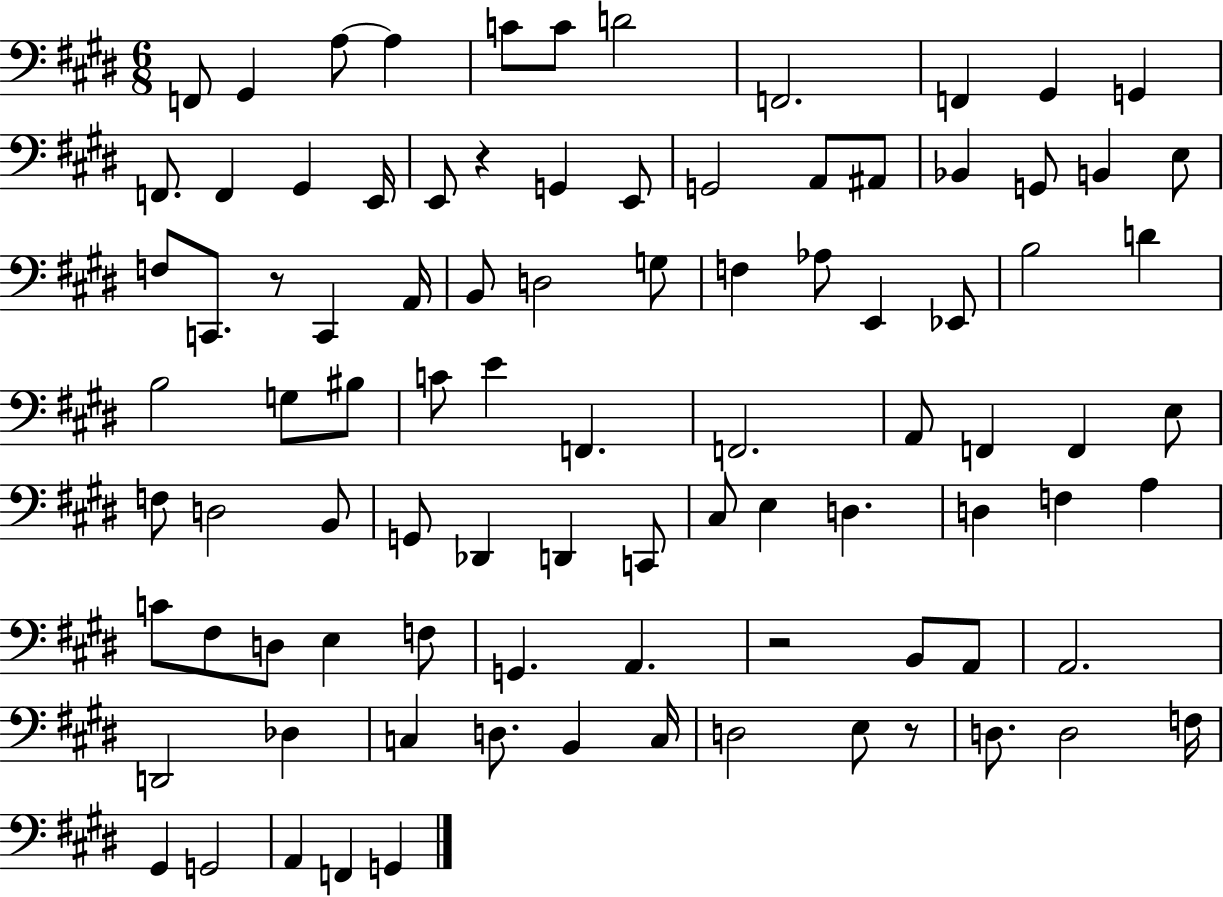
F2/e G#2/q A3/e A3/q C4/e C4/e D4/h F2/h. F2/q G#2/q G2/q F2/e. F2/q G#2/q E2/s E2/e R/q G2/q E2/e G2/h A2/e A#2/e Bb2/q G2/e B2/q E3/e F3/e C2/e. R/e C2/q A2/s B2/e D3/h G3/e F3/q Ab3/e E2/q Eb2/e B3/h D4/q B3/h G3/e B#3/e C4/e E4/q F2/q. F2/h. A2/e F2/q F2/q E3/e F3/e D3/h B2/e G2/e Db2/q D2/q C2/e C#3/e E3/q D3/q. D3/q F3/q A3/q C4/e F#3/e D3/e E3/q F3/e G2/q. A2/q. R/h B2/e A2/e A2/h. D2/h Db3/q C3/q D3/e. B2/q C3/s D3/h E3/e R/e D3/e. D3/h F3/s G#2/q G2/h A2/q F2/q G2/q